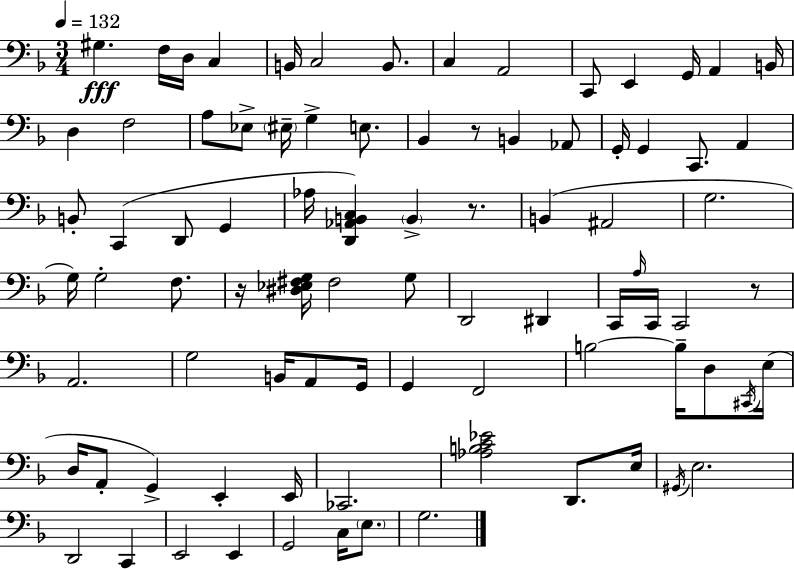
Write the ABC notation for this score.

X:1
T:
M:3/4
L:1/8
Q:1/4=132
K:F clef=bass
!fff!^G,3 F,/2 D,/2 C,2 | =B,,/2 C,4 =B,,3/2 | C,2 A,,4 | C,, E,,2 G,,/2 A,,2 =B,,/2 |
D,2 F,4 | A, !accent!_E, !tenuto!^E,/2 !accent!G,2 =E,3/2 | B,,2 z =B,,2 _A,, | .G,,/2 G,,2 C,,3/2 A,,2 |
.=B,, (C,,2 D,, G,,2 | _A,/2 [D,,_A,,=B,,C,]2) !accent!=B,,2 z3/2 | (=B,,2 ^A,,4 | G,6 |
G,/2) .G,4 F,3/2 | z/2 [^D,_E,^F,G,]/2 ^F,4 G, | D,,4 ^D,,2 | C,,/2 {A,/2} C,,/2 C,,4 z |
A,,6 | G,4 =B,,/2 A,, G,,/2 | G,,2 F,,4 | =B,4- !tenuto!=B,/2 D, {/^C,,/2} (E,/2 |
D,/2 .A,, !accent!G,,2) .E,,2 E,,/2 | _C,,6 | [_A,=B,C_E]4 D,,3/2 =E,/2 | {/^G,,/2} E,6 |
D,,4 C,,2 | E,,4 E,,2 | G,,4 C,/2 E,3/2 | G,6 |]